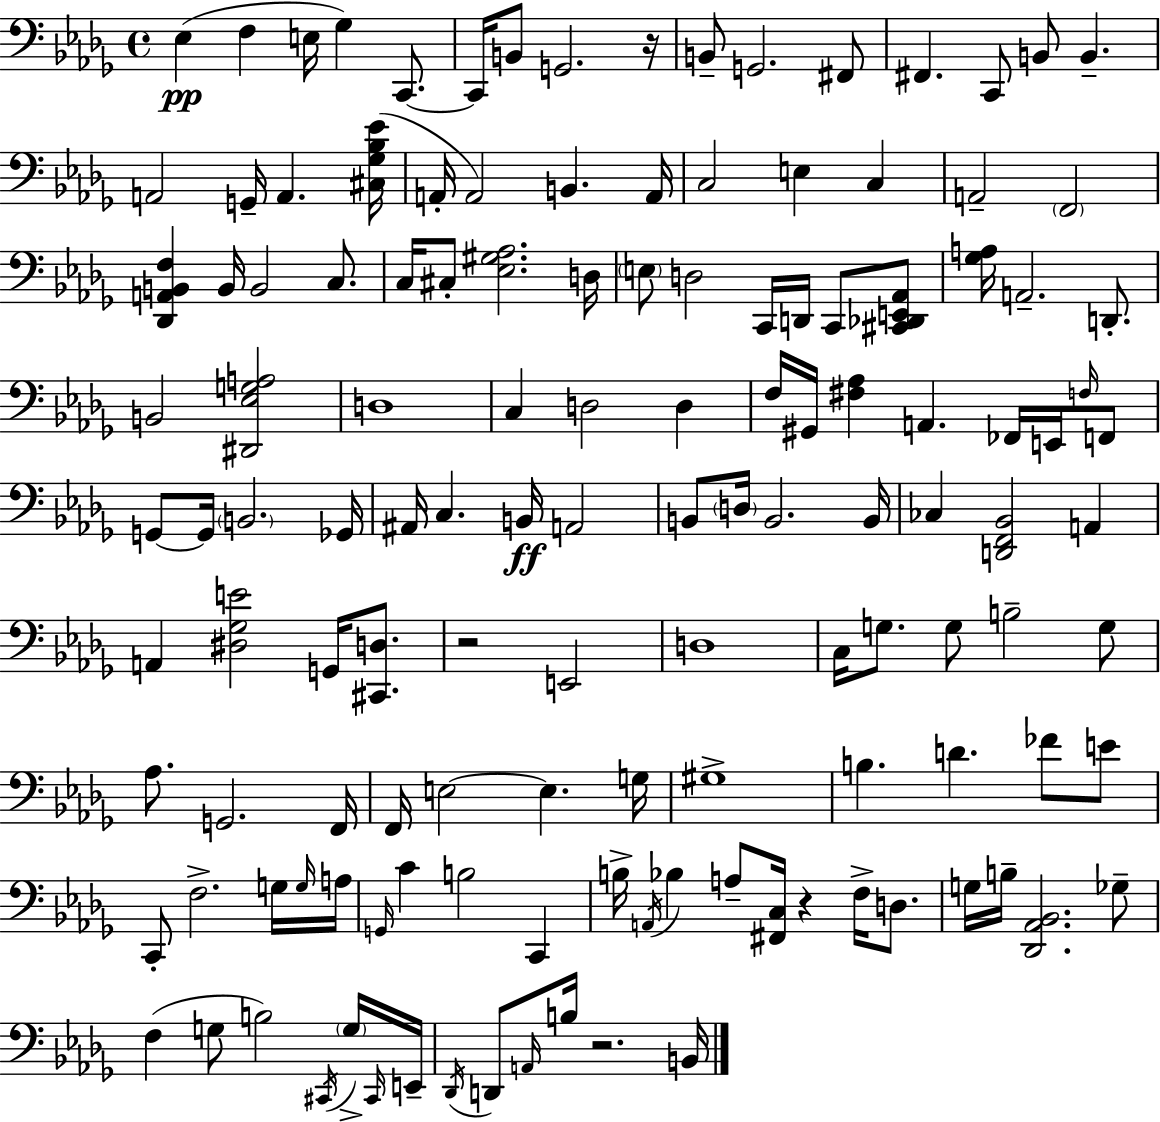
Eb3/q F3/q E3/s Gb3/q C2/e. C2/s B2/e G2/h. R/s B2/e G2/h. F#2/e F#2/q. C2/e B2/e B2/q. A2/h G2/s A2/q. [C#3,Gb3,Bb3,Eb4]/s A2/s A2/h B2/q. A2/s C3/h E3/q C3/q A2/h F2/h [Db2,A2,B2,F3]/q B2/s B2/h C3/e. C3/s C#3/e [Eb3,G#3,Ab3]/h. D3/s E3/e D3/h C2/s D2/s C2/e [C#2,Db2,E2,Ab2]/e [Gb3,A3]/s A2/h. D2/e. B2/h [D#2,Eb3,G3,A3]/h D3/w C3/q D3/h D3/q F3/s G#2/s [F#3,Ab3]/q A2/q. Fb2/s E2/s {F3/s} F2/e G2/e G2/s B2/h. Gb2/s A#2/s C3/q. B2/s A2/h B2/e D3/s B2/h. B2/s Cb3/q [D2,F2,Bb2]/h A2/q A2/q [D#3,Gb3,E4]/h G2/s [C#2,D3]/e. R/h E2/h D3/w C3/s G3/e. G3/e B3/h G3/e Ab3/e. G2/h. F2/s F2/s E3/h E3/q. G3/s G#3/w B3/q. D4/q. Fb4/e E4/e C2/e F3/h. G3/s {G3/s} A3/s {G2/s} C4/q B3/h C2/q B3/s {A2/s} Bb3/q A3/e [F#2,C3]/s R/q F3/s D3/e. G3/s B3/s [Db2,Ab2,Bb2]/h. Gb3/e F3/q G3/e B3/h {C#2/s} G3/s {C#2/s} E2/s {Db2/s} D2/e {A2/s} B3/s R/h. B2/s